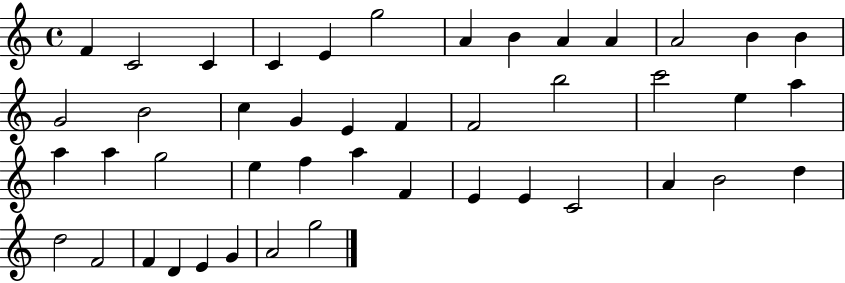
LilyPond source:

{
  \clef treble
  \time 4/4
  \defaultTimeSignature
  \key c \major
  f'4 c'2 c'4 | c'4 e'4 g''2 | a'4 b'4 a'4 a'4 | a'2 b'4 b'4 | \break g'2 b'2 | c''4 g'4 e'4 f'4 | f'2 b''2 | c'''2 e''4 a''4 | \break a''4 a''4 g''2 | e''4 f''4 a''4 f'4 | e'4 e'4 c'2 | a'4 b'2 d''4 | \break d''2 f'2 | f'4 d'4 e'4 g'4 | a'2 g''2 | \bar "|."
}